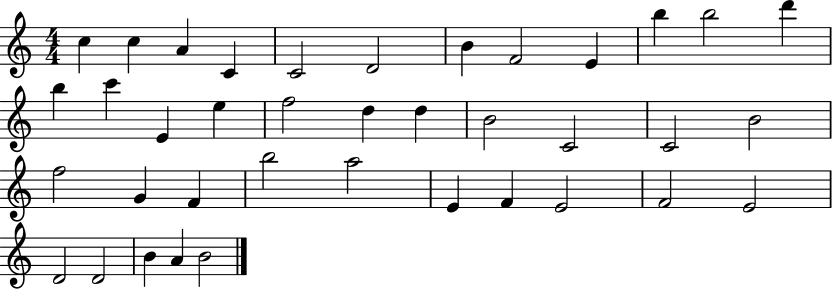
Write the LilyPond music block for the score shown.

{
  \clef treble
  \numericTimeSignature
  \time 4/4
  \key c \major
  c''4 c''4 a'4 c'4 | c'2 d'2 | b'4 f'2 e'4 | b''4 b''2 d'''4 | \break b''4 c'''4 e'4 e''4 | f''2 d''4 d''4 | b'2 c'2 | c'2 b'2 | \break f''2 g'4 f'4 | b''2 a''2 | e'4 f'4 e'2 | f'2 e'2 | \break d'2 d'2 | b'4 a'4 b'2 | \bar "|."
}